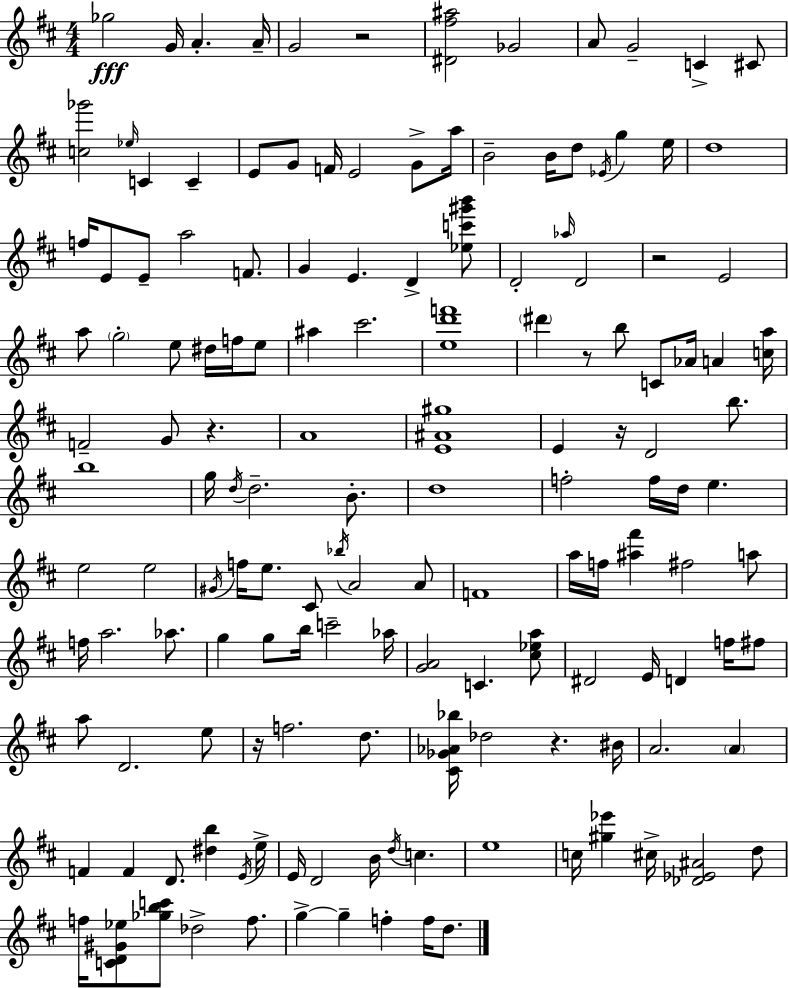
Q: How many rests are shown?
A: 7